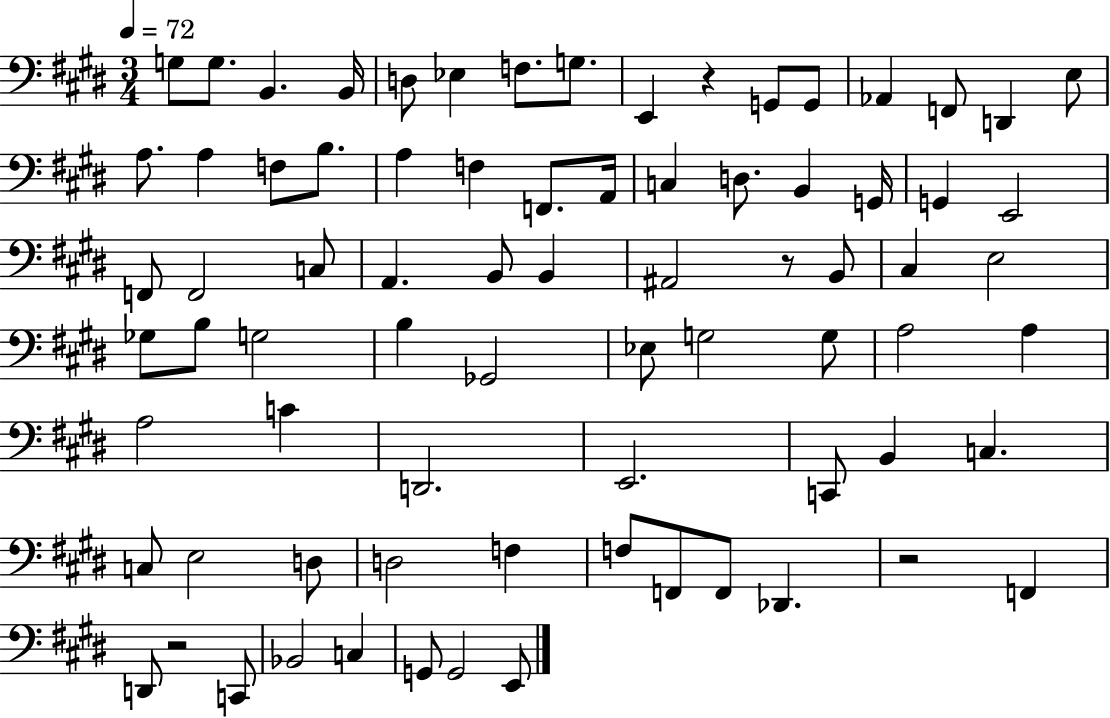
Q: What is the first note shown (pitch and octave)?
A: G3